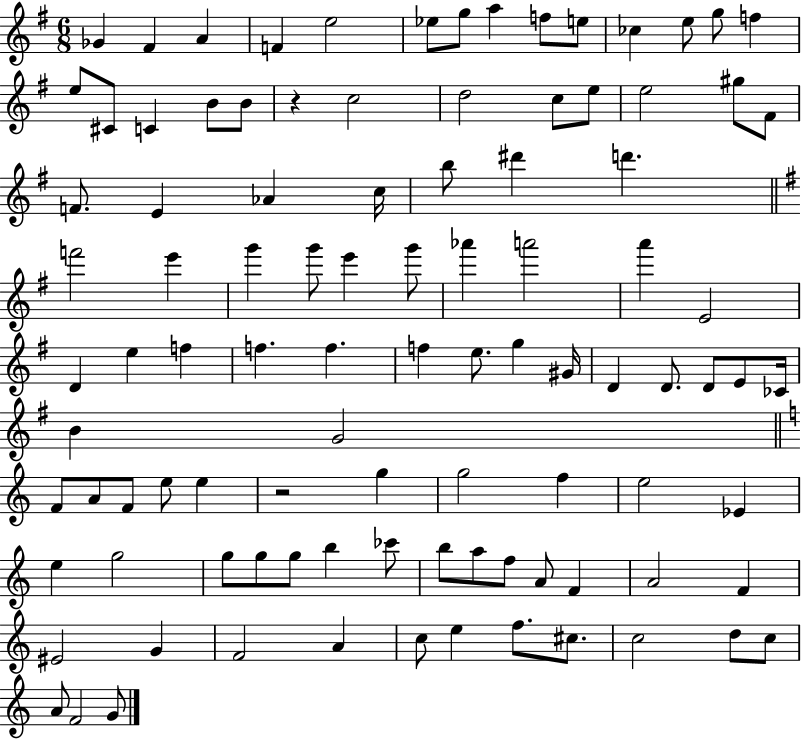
{
  \clef treble
  \numericTimeSignature
  \time 6/8
  \key g \major
  ges'4 fis'4 a'4 | f'4 e''2 | ees''8 g''8 a''4 f''8 e''8 | ces''4 e''8 g''8 f''4 | \break e''8 cis'8 c'4 b'8 b'8 | r4 c''2 | d''2 c''8 e''8 | e''2 gis''8 fis'8 | \break f'8. e'4 aes'4 c''16 | b''8 dis'''4 d'''4. | \bar "||" \break \key g \major f'''2 e'''4 | g'''4 g'''8 e'''4 g'''8 | aes'''4 a'''2 | a'''4 e'2 | \break d'4 e''4 f''4 | f''4. f''4. | f''4 e''8. g''4 gis'16 | d'4 d'8. d'8 e'8 ces'16 | \break b'4 g'2 | \bar "||" \break \key a \minor f'8 a'8 f'8 e''8 e''4 | r2 g''4 | g''2 f''4 | e''2 ees'4 | \break e''4 g''2 | g''8 g''8 g''8 b''4 ces'''8 | b''8 a''8 f''8 a'8 f'4 | a'2 f'4 | \break eis'2 g'4 | f'2 a'4 | c''8 e''4 f''8. cis''8. | c''2 d''8 c''8 | \break a'8 f'2 g'8 | \bar "|."
}